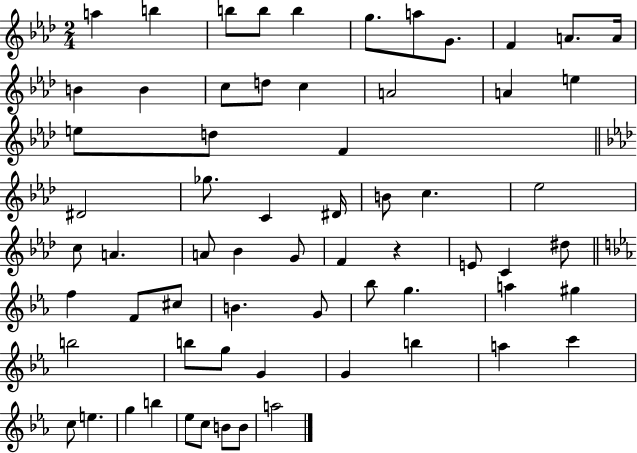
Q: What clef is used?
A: treble